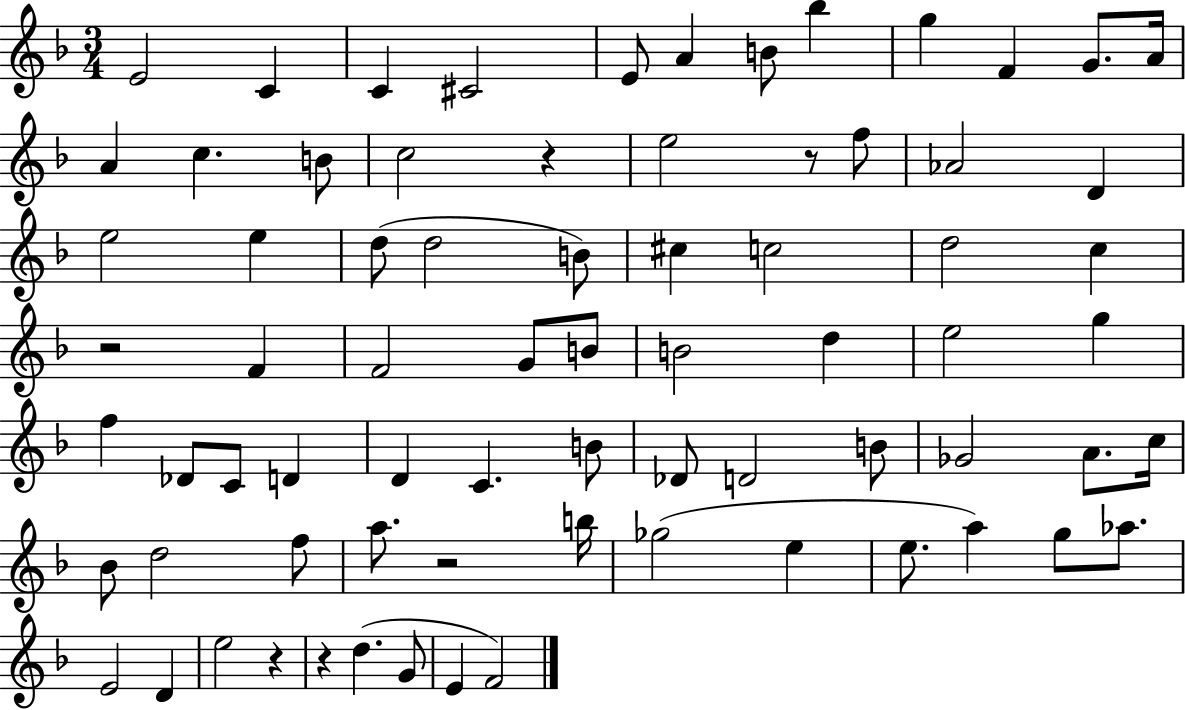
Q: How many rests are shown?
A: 6